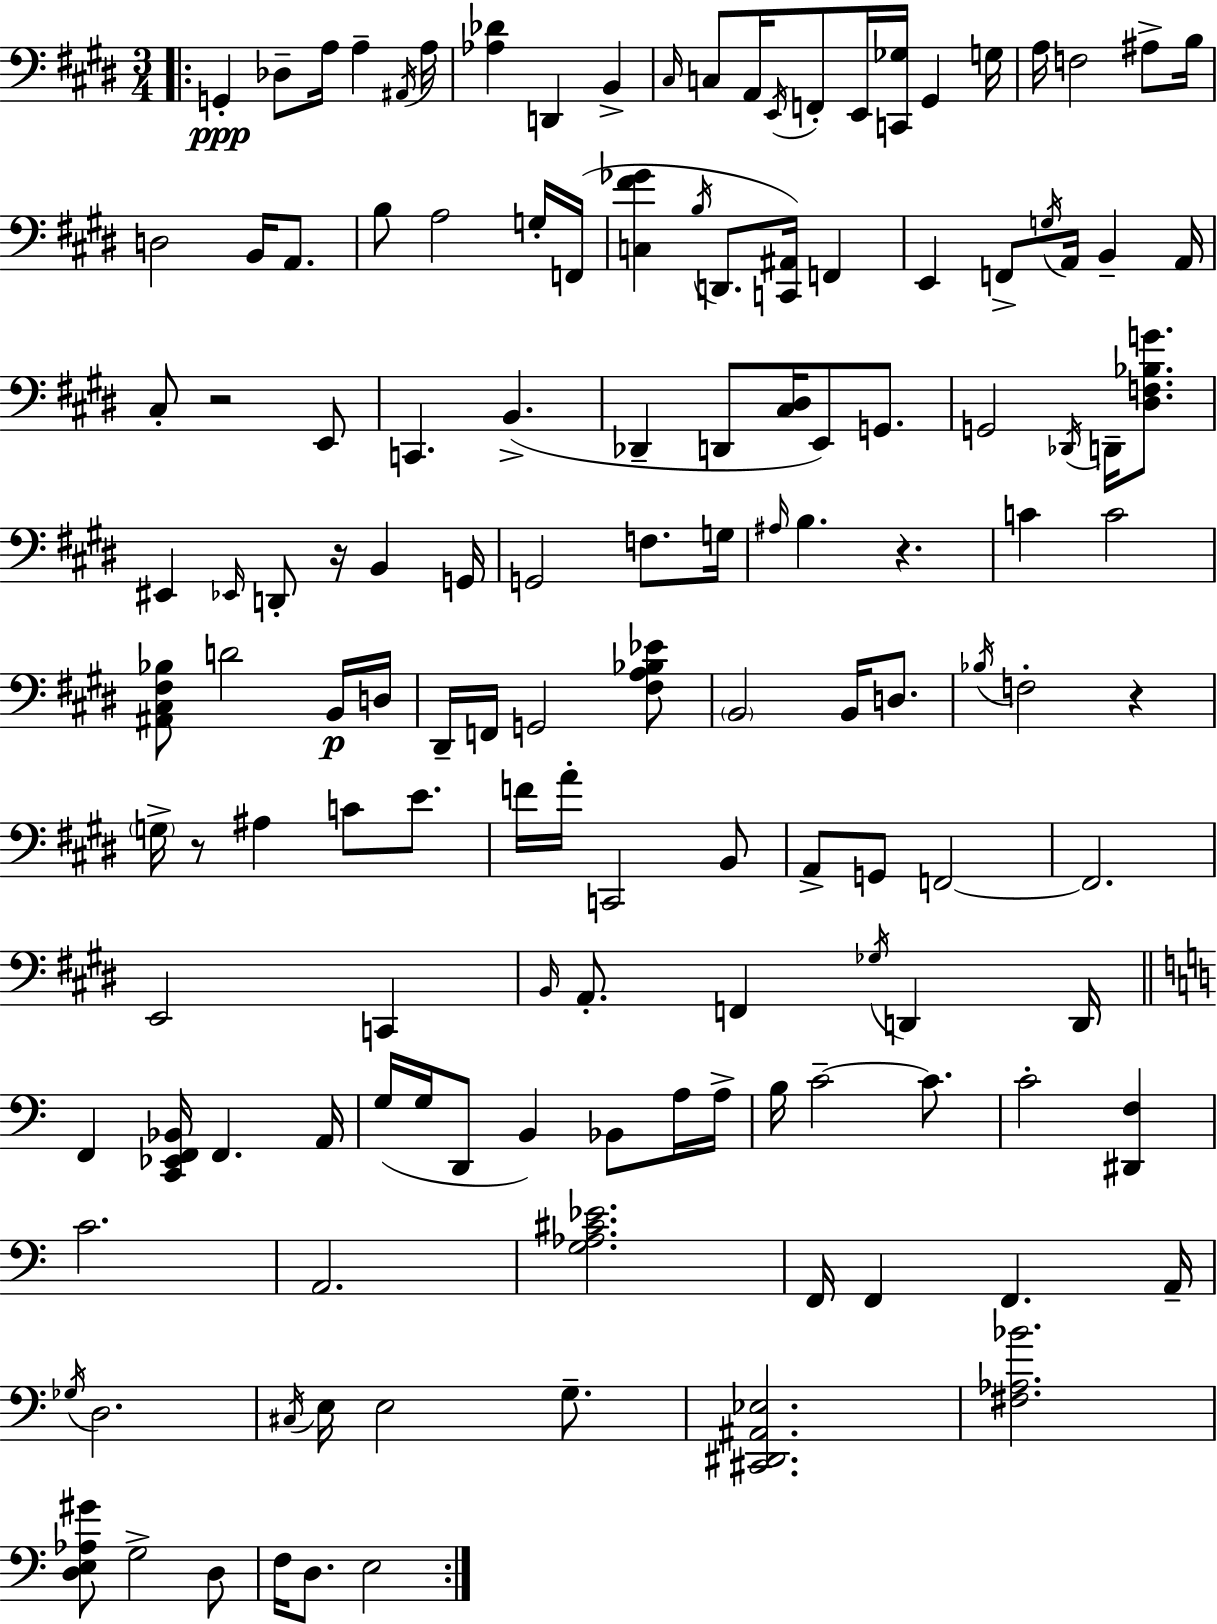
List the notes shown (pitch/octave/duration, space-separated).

G2/q Db3/e A3/s A3/q {A#2/s} A3/s [Ab3,Db4]/q D2/q B2/q {C#3/s} C3/e A2/s {E2/s} F2/e E2/s [C2,Gb3]/s G#2/q G3/s A3/s F3/h A#3/e B3/s D3/h B2/s A2/e. B3/e A3/h G3/s F2/s [C3,F#4,Gb4]/q {B3/s} D2/e. [C2,A#2]/s F2/q E2/q F2/e {G3/s} A2/s B2/q A2/s C#3/e R/h E2/e C2/q. B2/q. Db2/q D2/e [C#3,D#3]/s E2/e G2/e. G2/h {Db2/s} D2/s [D#3,F3,Bb3,G4]/e. E#2/q {Eb2/s} D2/e R/s B2/q G2/s G2/h F3/e. G3/s {A#3/s} B3/q. R/q. C4/q C4/h [A#2,C#3,F#3,Bb3]/e D4/h B2/s D3/s D#2/s F2/s G2/h [F#3,A3,Bb3,Eb4]/e B2/h B2/s D3/e. {Bb3/s} F3/h R/q G3/s R/e A#3/q C4/e E4/e. F4/s A4/s C2/h B2/e A2/e G2/e F2/h F2/h. E2/h C2/q {B2/s} A2/e. F2/q {Gb3/s} D2/q D2/s F2/q [C2,Eb2,F2,Bb2]/s F2/q. A2/s G3/s G3/s D2/e B2/q Bb2/e A3/s A3/s B3/s C4/h C4/e. C4/h [D#2,F3]/q C4/h. A2/h. [G3,Ab3,C#4,Eb4]/h. F2/s F2/q F2/q. A2/s {Gb3/s} D3/h. {C#3/s} E3/s E3/h G3/e. [C#2,D#2,A#2,Eb3]/h. [F#3,Ab3,Bb4]/h. [D3,E3,Ab3,G#4]/e G3/h D3/e F3/s D3/e. E3/h